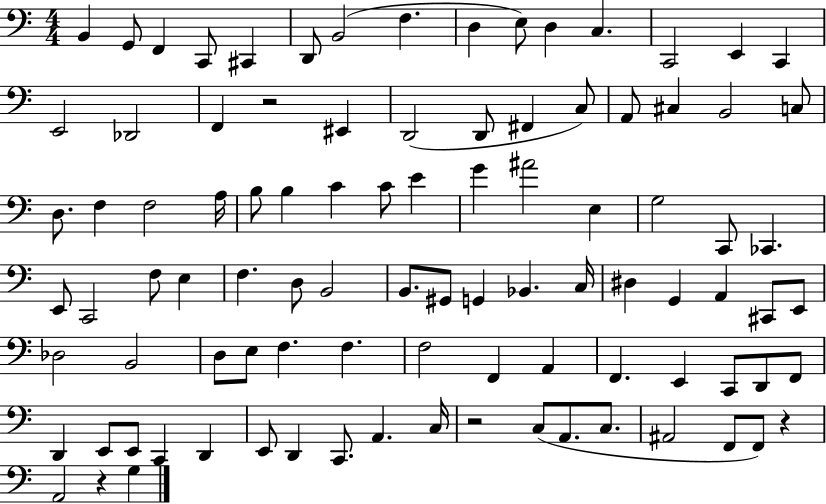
{
  \clef bass
  \numericTimeSignature
  \time 4/4
  \key c \major
  b,4 g,8 f,4 c,8 cis,4 | d,8 b,2( f4. | d4 e8) d4 c4. | c,2 e,4 c,4 | \break e,2 des,2 | f,4 r2 eis,4 | d,2( d,8 fis,4 c8) | a,8 cis4 b,2 c8 | \break d8. f4 f2 a16 | b8 b4 c'4 c'8 e'4 | g'4 ais'2 e4 | g2 c,8 ces,4. | \break e,8 c,2 f8 e4 | f4. d8 b,2 | b,8. gis,8 g,4 bes,4. c16 | dis4 g,4 a,4 cis,8 e,8 | \break des2 b,2 | d8 e8 f4. f4. | f2 f,4 a,4 | f,4. e,4 c,8 d,8 f,8 | \break d,4 e,8 e,8 c,4 d,4 | e,8 d,4 c,8. a,4. c16 | r2 c8( a,8. c8. | ais,2 f,8 f,8) r4 | \break a,2 r4 g4 | \bar "|."
}